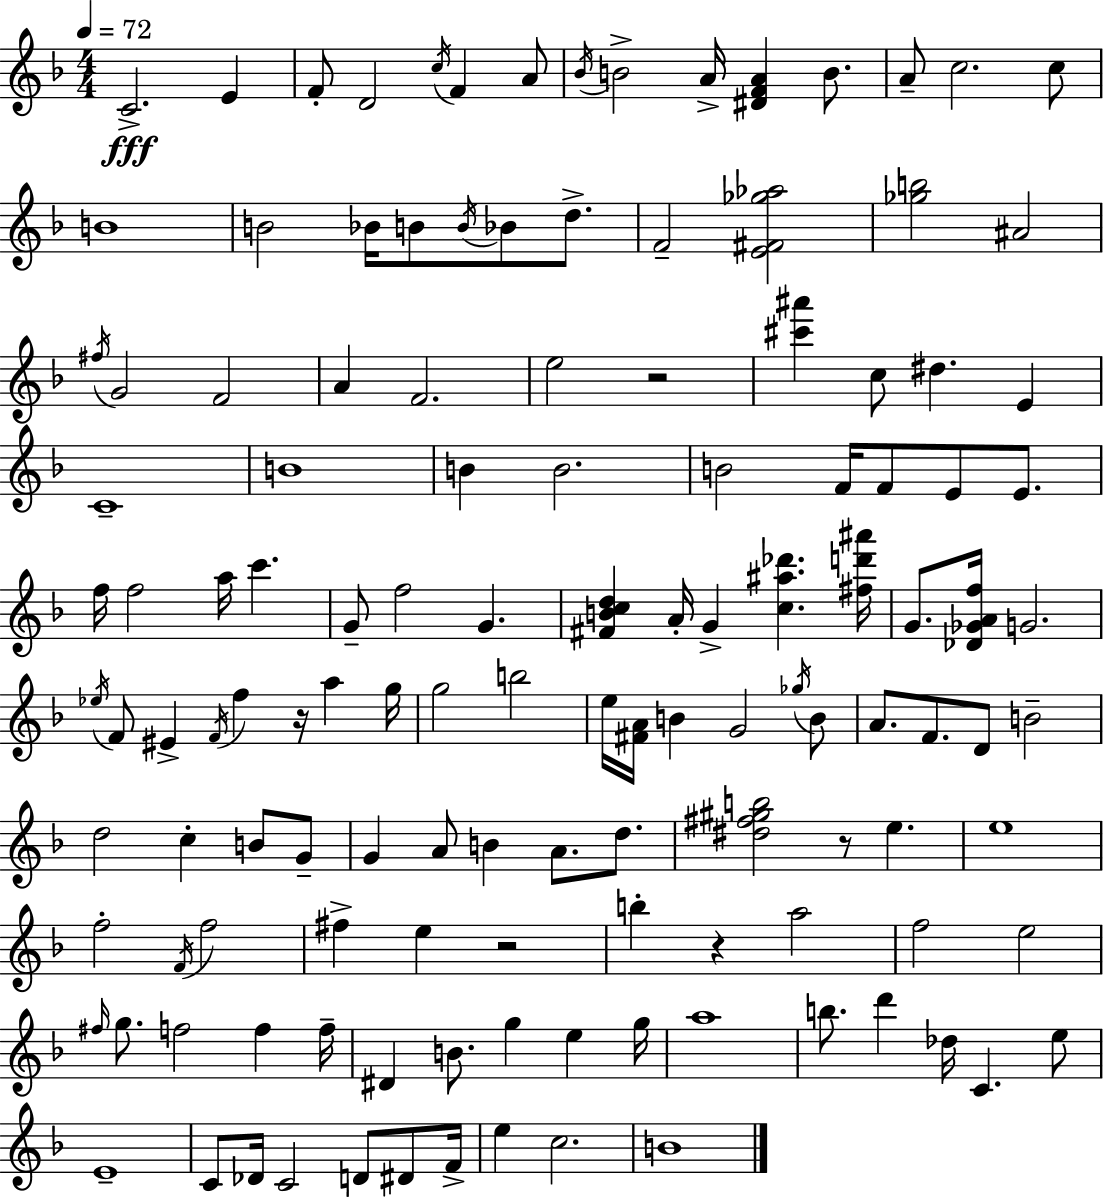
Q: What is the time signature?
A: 4/4